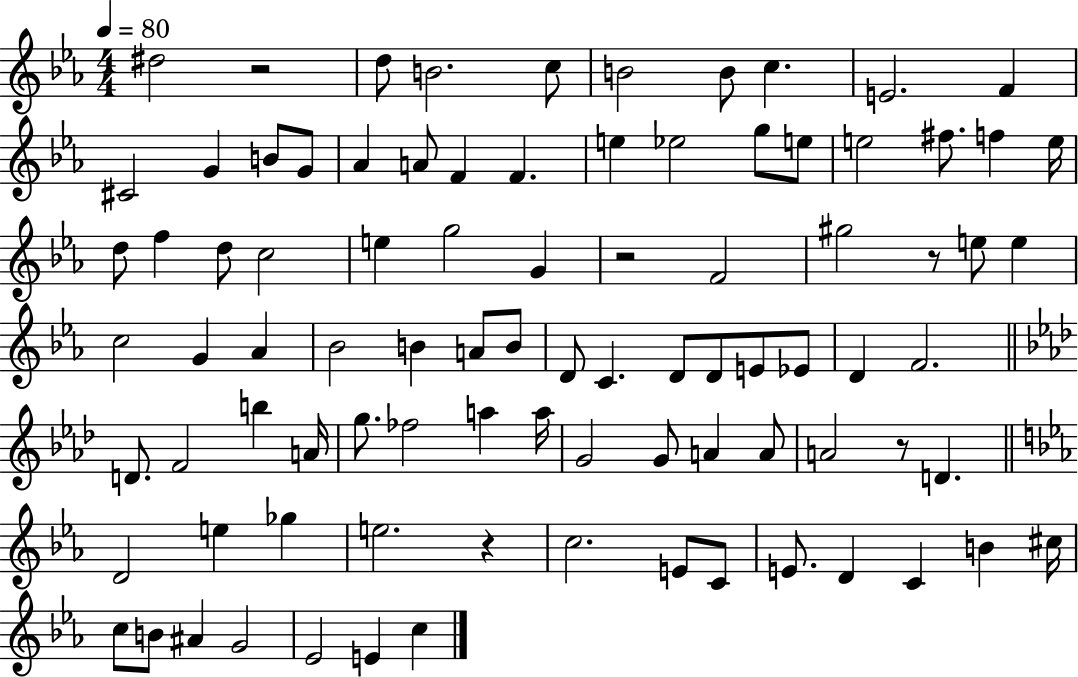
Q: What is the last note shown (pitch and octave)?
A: C5